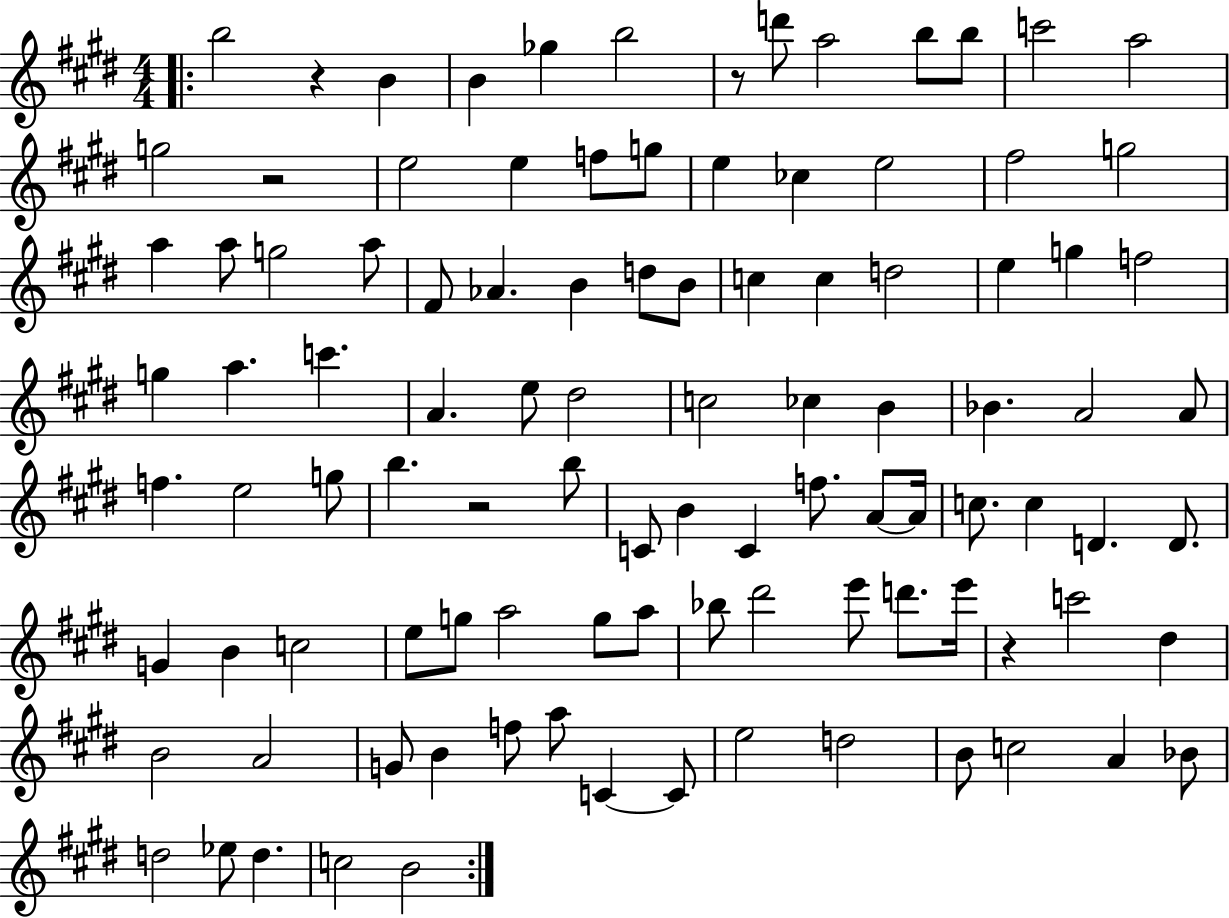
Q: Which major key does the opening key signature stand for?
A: E major